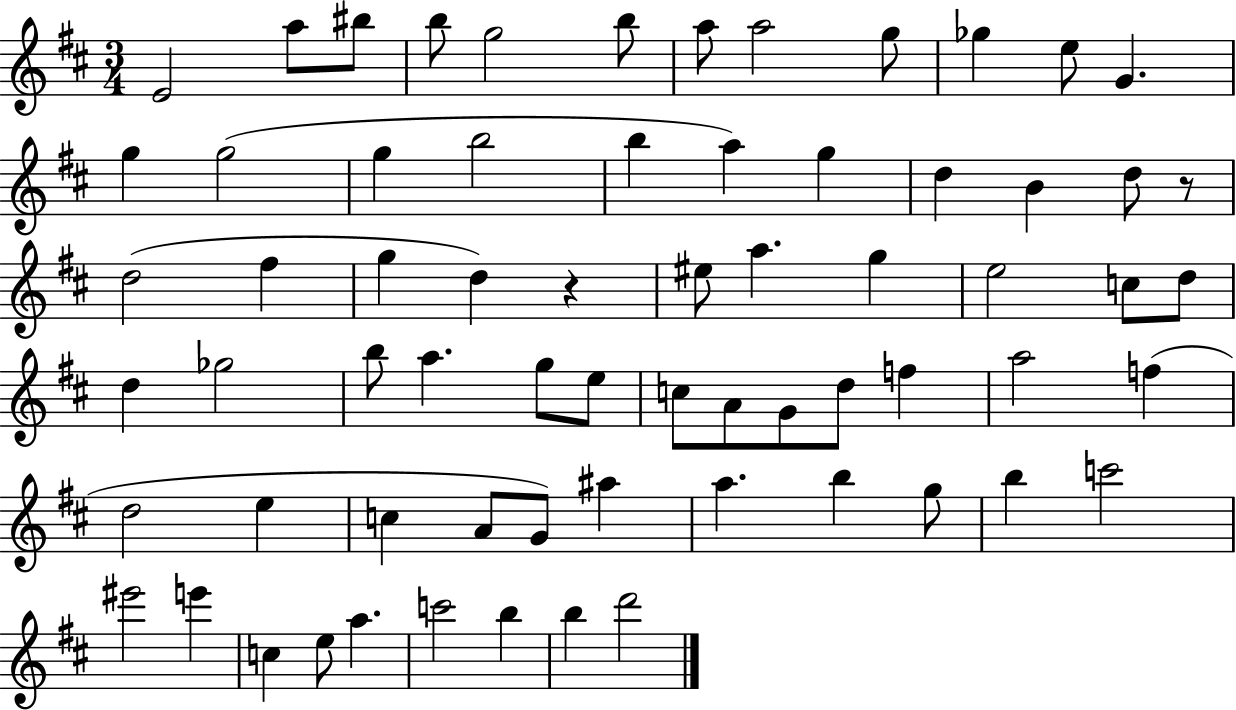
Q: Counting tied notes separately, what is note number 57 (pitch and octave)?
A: E#6